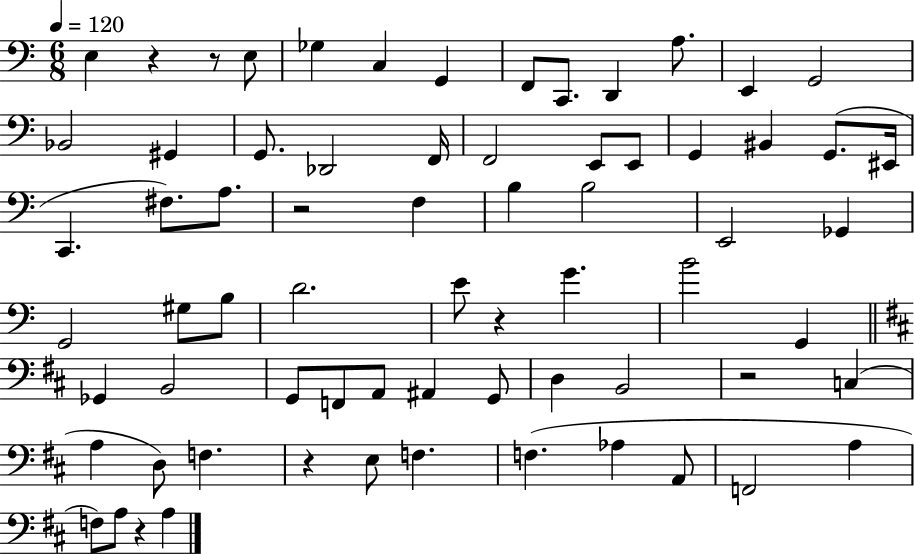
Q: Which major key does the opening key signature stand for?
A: C major